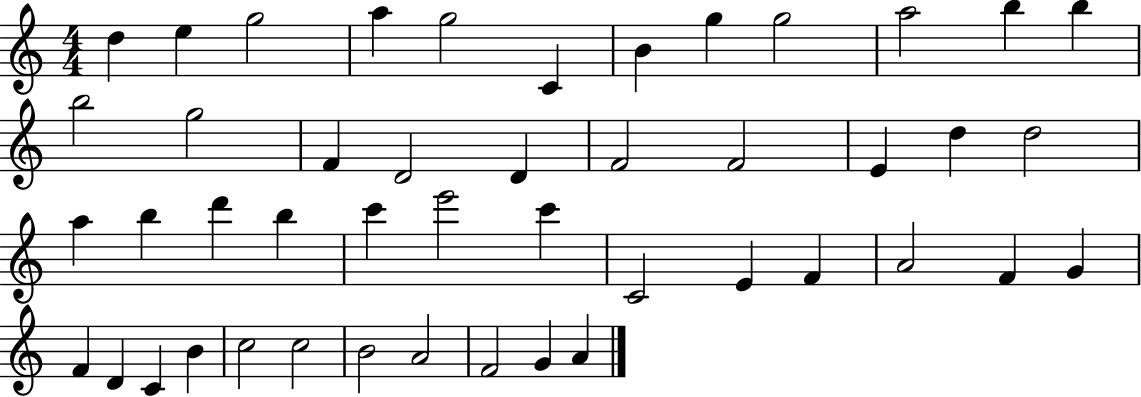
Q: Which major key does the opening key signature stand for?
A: C major